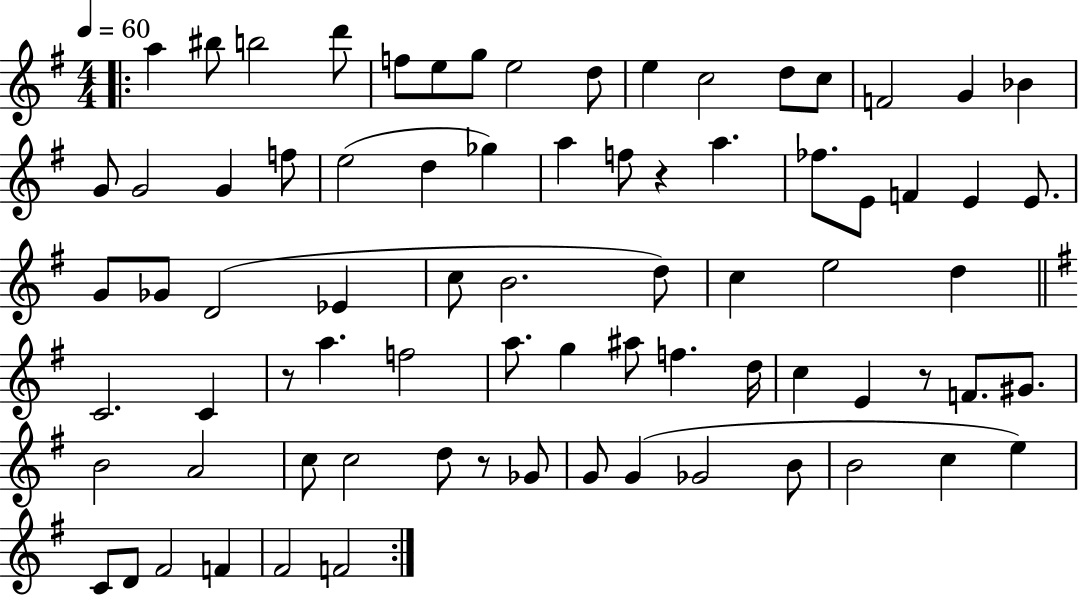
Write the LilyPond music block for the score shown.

{
  \clef treble
  \numericTimeSignature
  \time 4/4
  \key g \major
  \tempo 4 = 60
  \repeat volta 2 { \bar ".|:" a''4 bis''8 b''2 d'''8 | f''8 e''8 g''8 e''2 d''8 | e''4 c''2 d''8 c''8 | f'2 g'4 bes'4 | \break g'8 g'2 g'4 f''8 | e''2( d''4 ges''4) | a''4 f''8 r4 a''4. | fes''8. e'8 f'4 e'4 e'8. | \break g'8 ges'8 d'2( ees'4 | c''8 b'2. d''8) | c''4 e''2 d''4 | \bar "||" \break \key e \minor c'2. c'4 | r8 a''4. f''2 | a''8. g''4 ais''8 f''4. d''16 | c''4 e'4 r8 f'8. gis'8. | \break b'2 a'2 | c''8 c''2 d''8 r8 ges'8 | g'8 g'4( ges'2 b'8 | b'2 c''4 e''4) | \break c'8 d'8 fis'2 f'4 | fis'2 f'2 | }
}